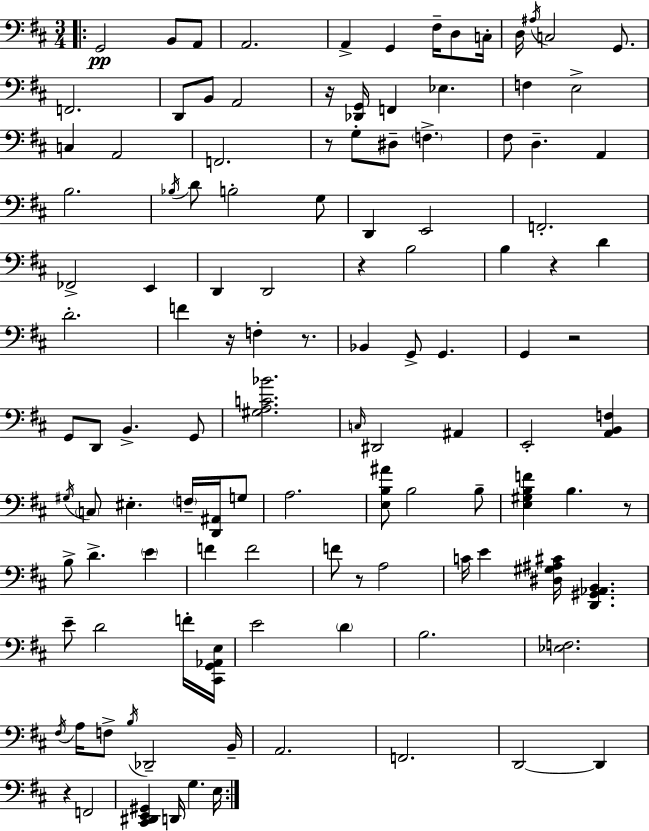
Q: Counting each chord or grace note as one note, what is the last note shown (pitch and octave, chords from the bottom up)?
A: E3